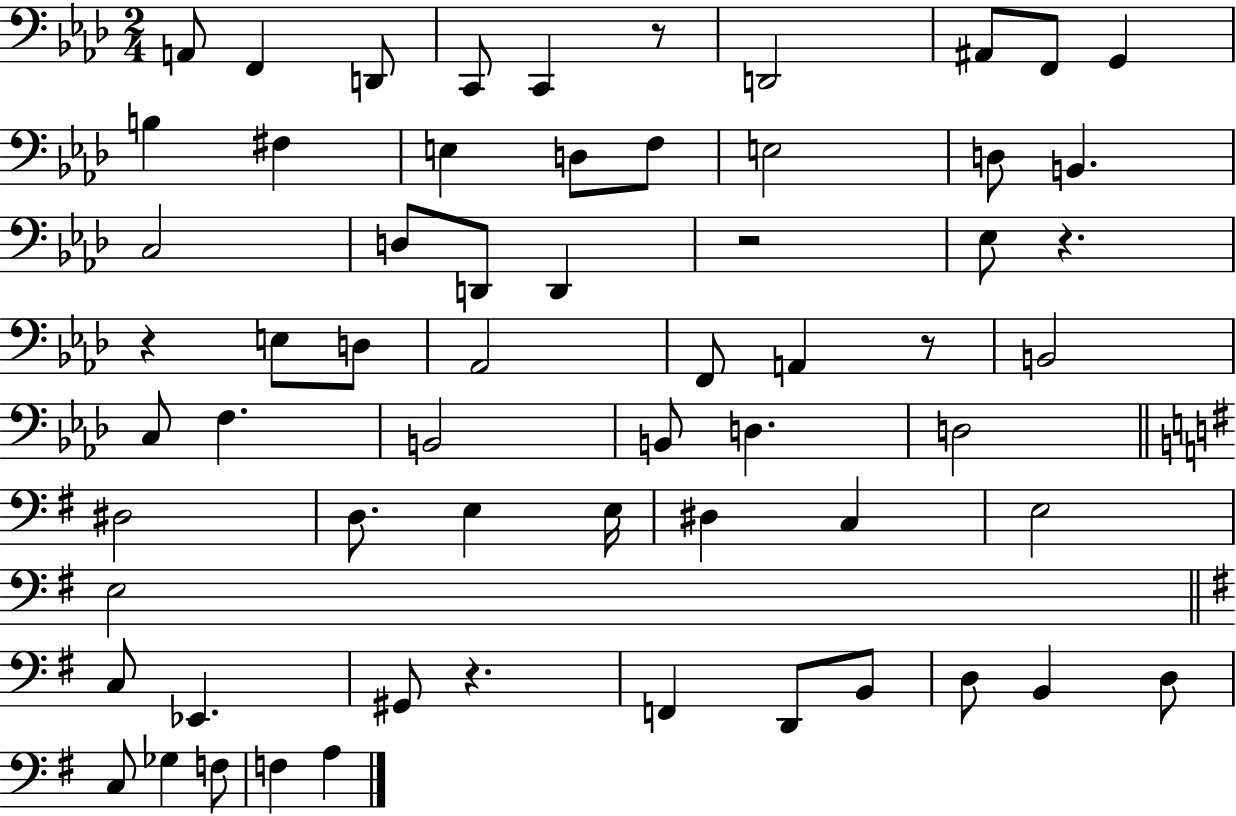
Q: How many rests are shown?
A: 6